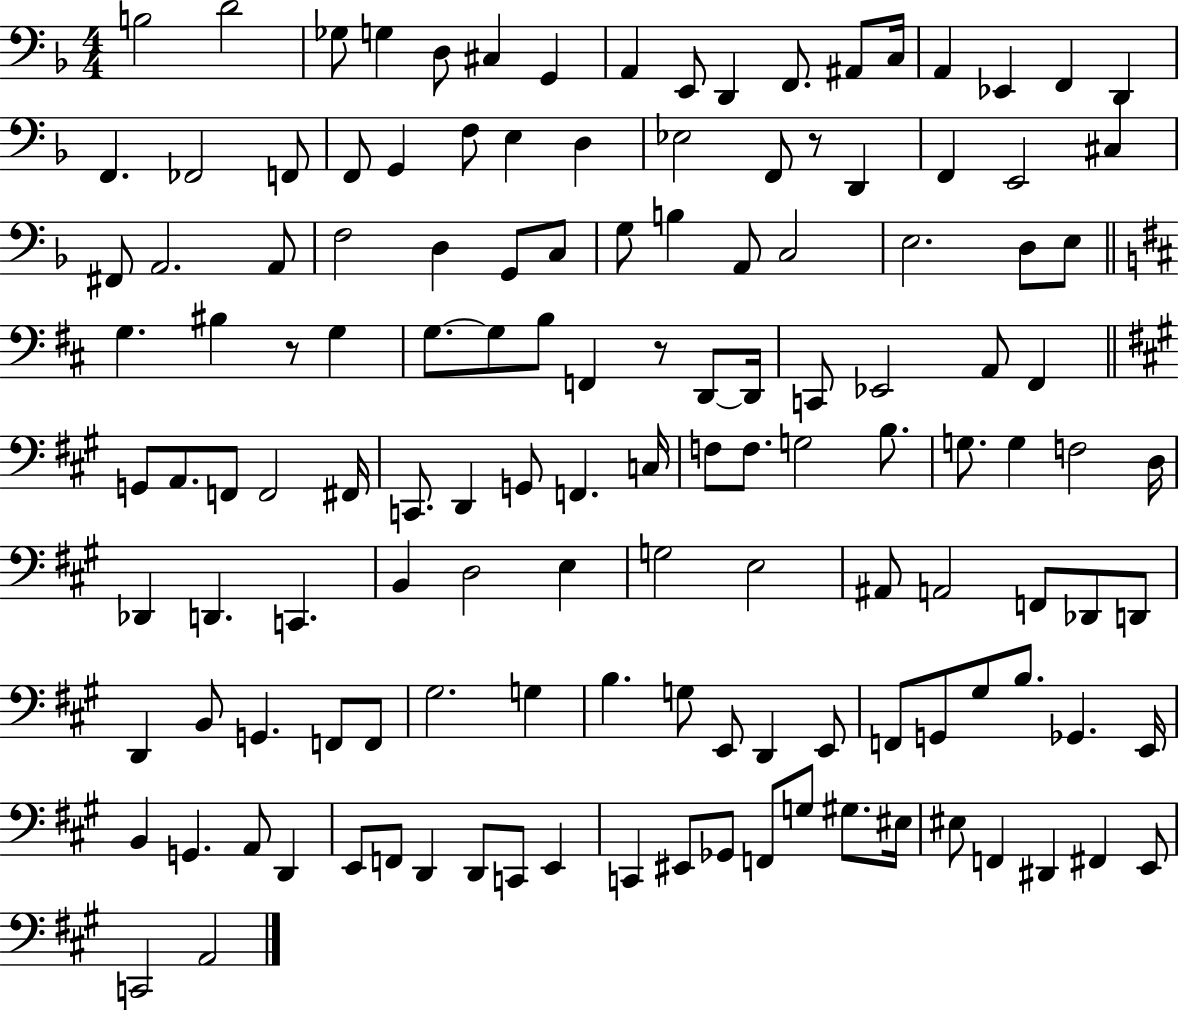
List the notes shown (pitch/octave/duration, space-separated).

B3/h D4/h Gb3/e G3/q D3/e C#3/q G2/q A2/q E2/e D2/q F2/e. A#2/e C3/s A2/q Eb2/q F2/q D2/q F2/q. Fb2/h F2/e F2/e G2/q F3/e E3/q D3/q Eb3/h F2/e R/e D2/q F2/q E2/h C#3/q F#2/e A2/h. A2/e F3/h D3/q G2/e C3/e G3/e B3/q A2/e C3/h E3/h. D3/e E3/e G3/q. B#3/q R/e G3/q G3/e. G3/e B3/e F2/q R/e D2/e D2/s C2/e Eb2/h A2/e F#2/q G2/e A2/e. F2/e F2/h F#2/s C2/e. D2/q G2/e F2/q. C3/s F3/e F3/e. G3/h B3/e. G3/e. G3/q F3/h D3/s Db2/q D2/q. C2/q. B2/q D3/h E3/q G3/h E3/h A#2/e A2/h F2/e Db2/e D2/e D2/q B2/e G2/q. F2/e F2/e G#3/h. G3/q B3/q. G3/e E2/e D2/q E2/e F2/e G2/e G#3/e B3/e. Gb2/q. E2/s B2/q G2/q. A2/e D2/q E2/e F2/e D2/q D2/e C2/e E2/q C2/q E#2/e Gb2/e F2/e G3/e G#3/e. E#3/s E#3/e F2/q D#2/q F#2/q E2/e C2/h A2/h